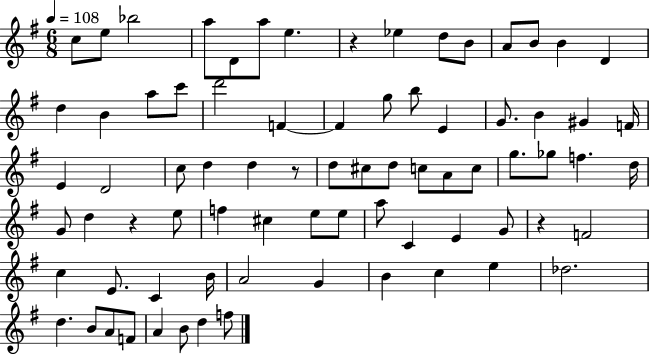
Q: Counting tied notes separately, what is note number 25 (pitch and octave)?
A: G4